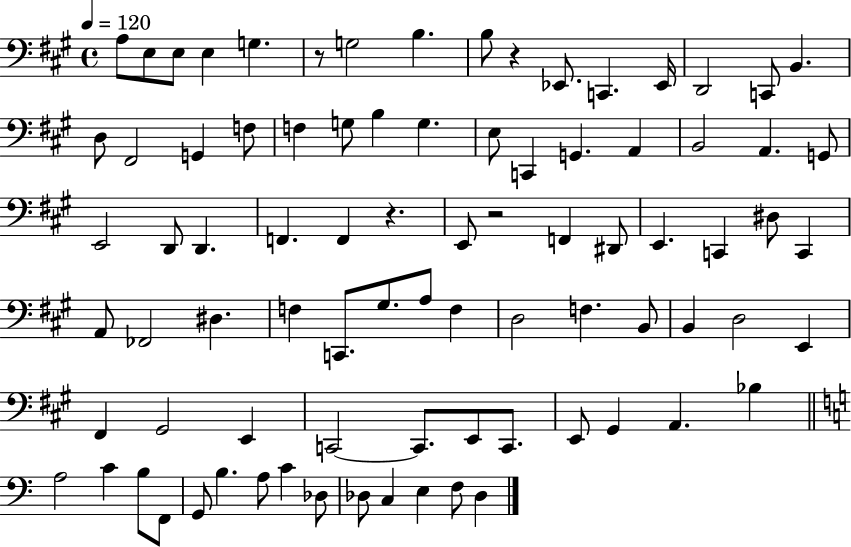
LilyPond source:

{
  \clef bass
  \time 4/4
  \defaultTimeSignature
  \key a \major
  \tempo 4 = 120
  a8 e8 e8 e4 g4. | r8 g2 b4. | b8 r4 ees,8. c,4. ees,16 | d,2 c,8 b,4. | \break d8 fis,2 g,4 f8 | f4 g8 b4 g4. | e8 c,4 g,4. a,4 | b,2 a,4. g,8 | \break e,2 d,8 d,4. | f,4. f,4 r4. | e,8 r2 f,4 dis,8 | e,4. c,4 dis8 c,4 | \break a,8 fes,2 dis4. | f4 c,8. gis8. a8 f4 | d2 f4. b,8 | b,4 d2 e,4 | \break fis,4 gis,2 e,4 | c,2~ c,8. e,8 c,8. | e,8 gis,4 a,4. bes4 | \bar "||" \break \key a \minor a2 c'4 b8 f,8 | g,8 b4. a8 c'4 des8 | des8 c4 e4 f8 des4 | \bar "|."
}